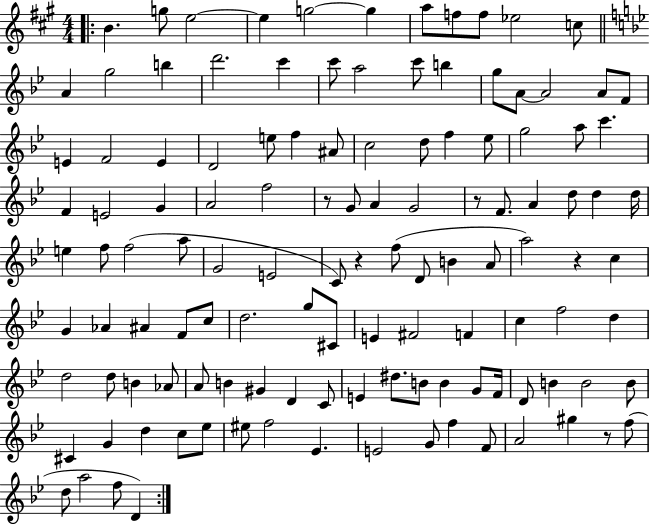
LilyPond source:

{
  \clef treble
  \numericTimeSignature
  \time 4/4
  \key a \major
  \repeat volta 2 { \bar ".|:" b'4. g''8 e''2~ | e''4 g''2~ g''4 | a''8 f''8 f''8 ees''2 c''8 | \bar "||" \break \key bes \major a'4 g''2 b''4 | d'''2. c'''4 | c'''8 a''2 c'''8 b''4 | g''8 a'8~ a'2 a'8 f'8 | \break e'4 f'2 e'4 | d'2 e''8 f''4 ais'8 | c''2 d''8 f''4 ees''8 | g''2 a''8 c'''4. | \break f'4 e'2 g'4 | a'2 f''2 | r8 g'8 a'4 g'2 | r8 f'8. a'4 d''8 d''4 d''16 | \break e''4 f''8 f''2( a''8 | g'2 e'2 | c'8) r4 f''8( d'8 b'4 a'8 | a''2) r4 c''4 | \break g'4 aes'4 ais'4 f'8 c''8 | d''2. g''8 cis'8 | e'4 fis'2 f'4 | c''4 f''2 d''4 | \break d''2 d''8 b'4 aes'8 | a'8 b'4 gis'4 d'4 c'8 | e'4 dis''8. b'8 b'4 g'8 f'16 | d'8 b'4 b'2 b'8 | \break cis'4 g'4 d''4 c''8 ees''8 | eis''8 f''2 ees'4. | e'2 g'8 f''4 f'8 | a'2 gis''4 r8 f''8( | \break d''8 a''2 f''8 d'4) | }
}